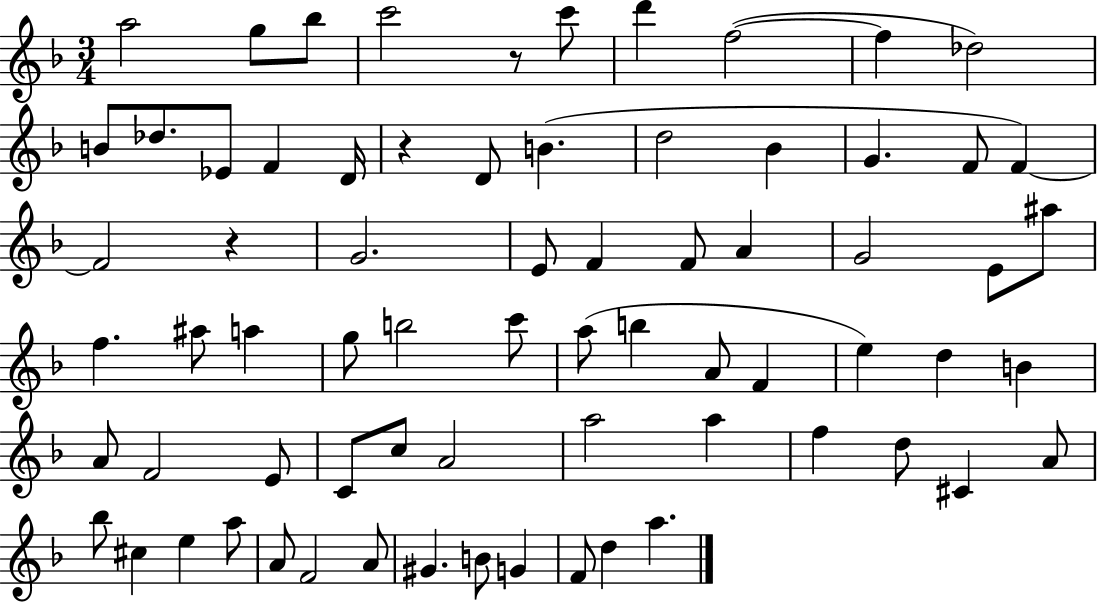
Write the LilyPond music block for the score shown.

{
  \clef treble
  \numericTimeSignature
  \time 3/4
  \key f \major
  a''2 g''8 bes''8 | c'''2 r8 c'''8 | d'''4 f''2~( | f''4 des''2) | \break b'8 des''8. ees'8 f'4 d'16 | r4 d'8 b'4.( | d''2 bes'4 | g'4. f'8 f'4~) | \break f'2 r4 | g'2. | e'8 f'4 f'8 a'4 | g'2 e'8 ais''8 | \break f''4. ais''8 a''4 | g''8 b''2 c'''8 | a''8( b''4 a'8 f'4 | e''4) d''4 b'4 | \break a'8 f'2 e'8 | c'8 c''8 a'2 | a''2 a''4 | f''4 d''8 cis'4 a'8 | \break bes''8 cis''4 e''4 a''8 | a'8 f'2 a'8 | gis'4. b'8 g'4 | f'8 d''4 a''4. | \break \bar "|."
}